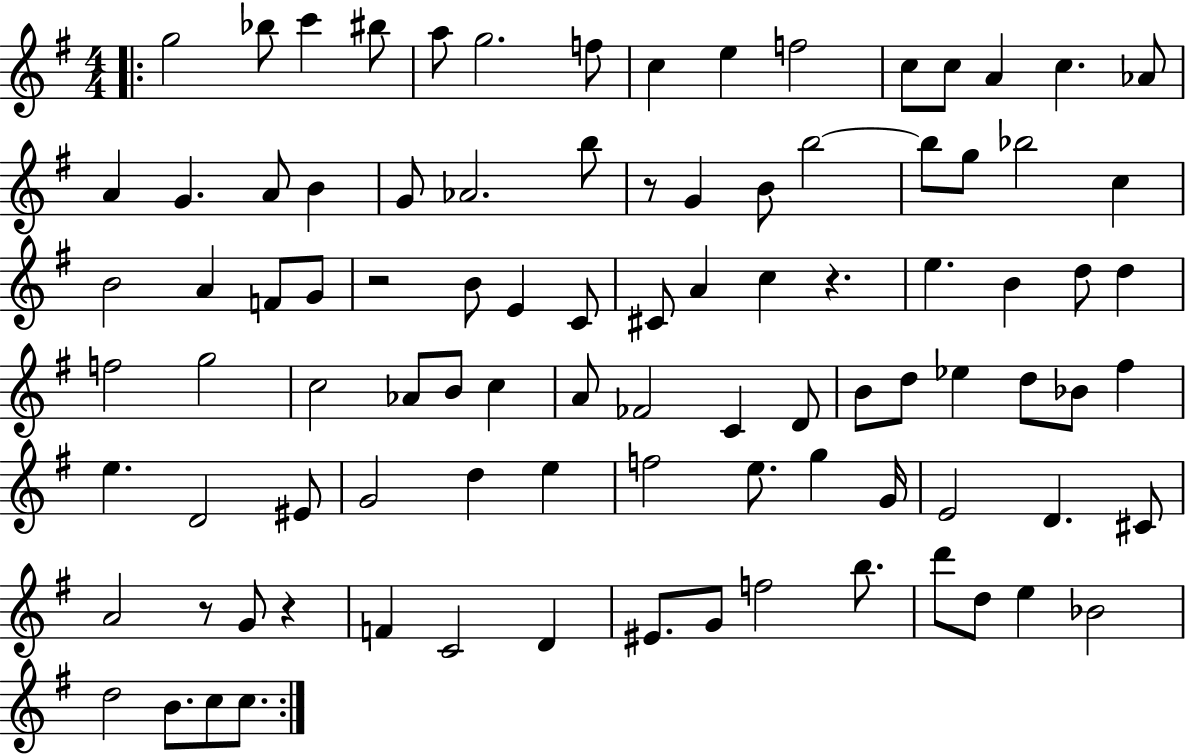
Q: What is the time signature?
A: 4/4